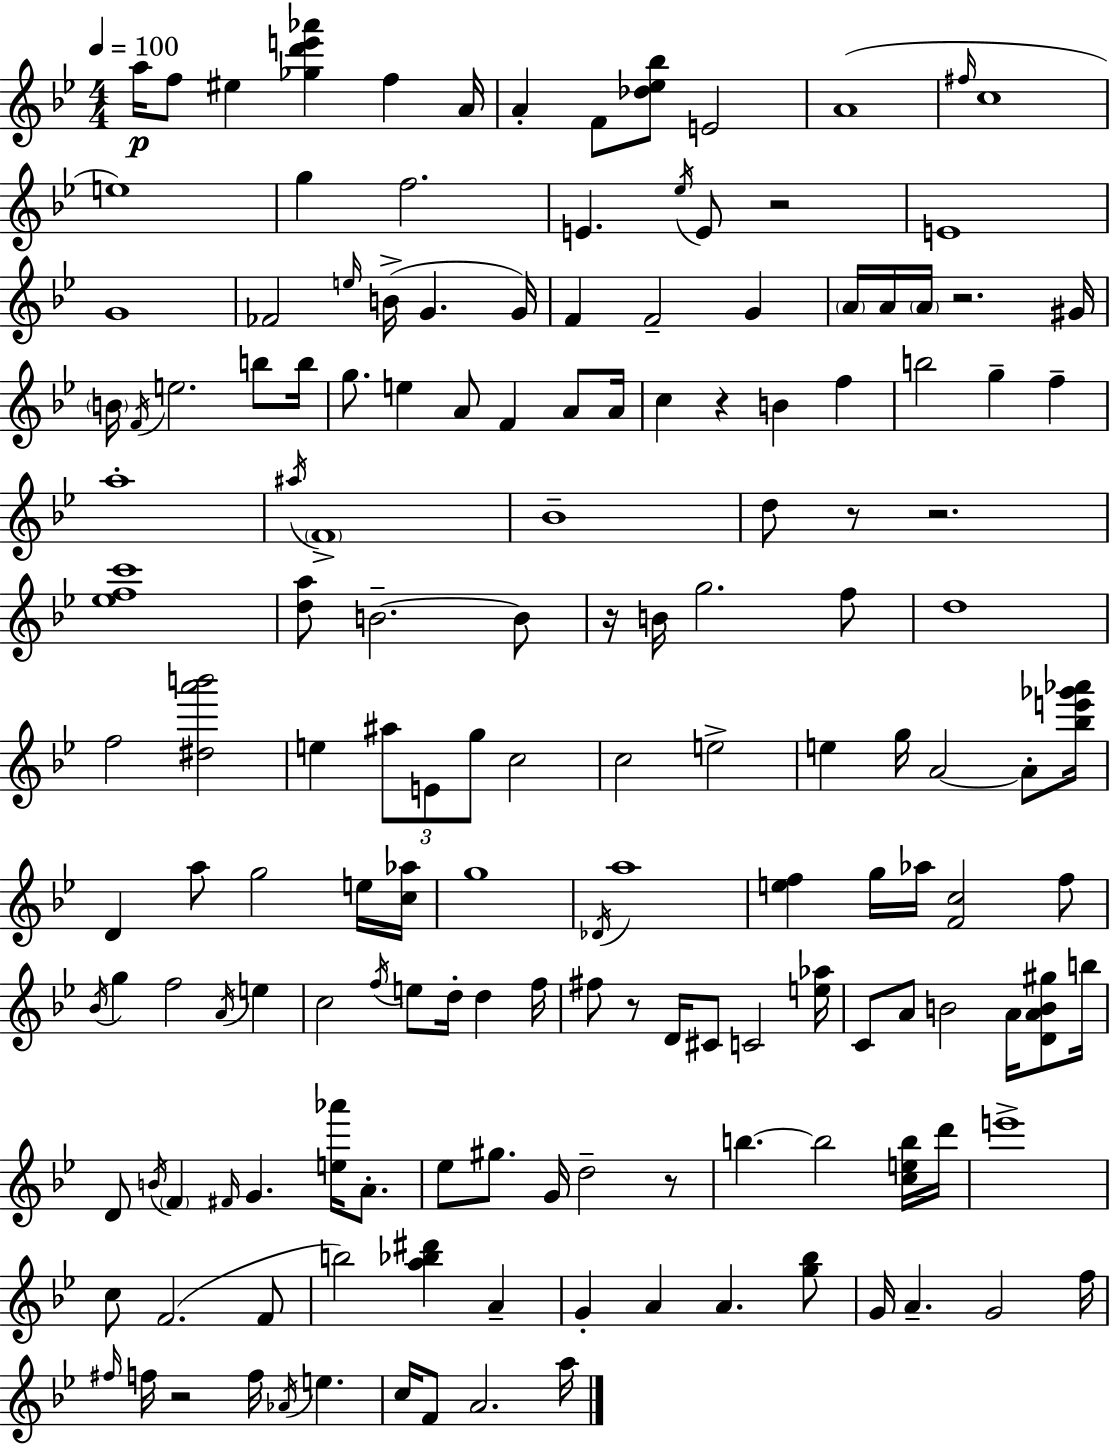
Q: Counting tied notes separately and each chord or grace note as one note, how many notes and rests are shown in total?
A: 160